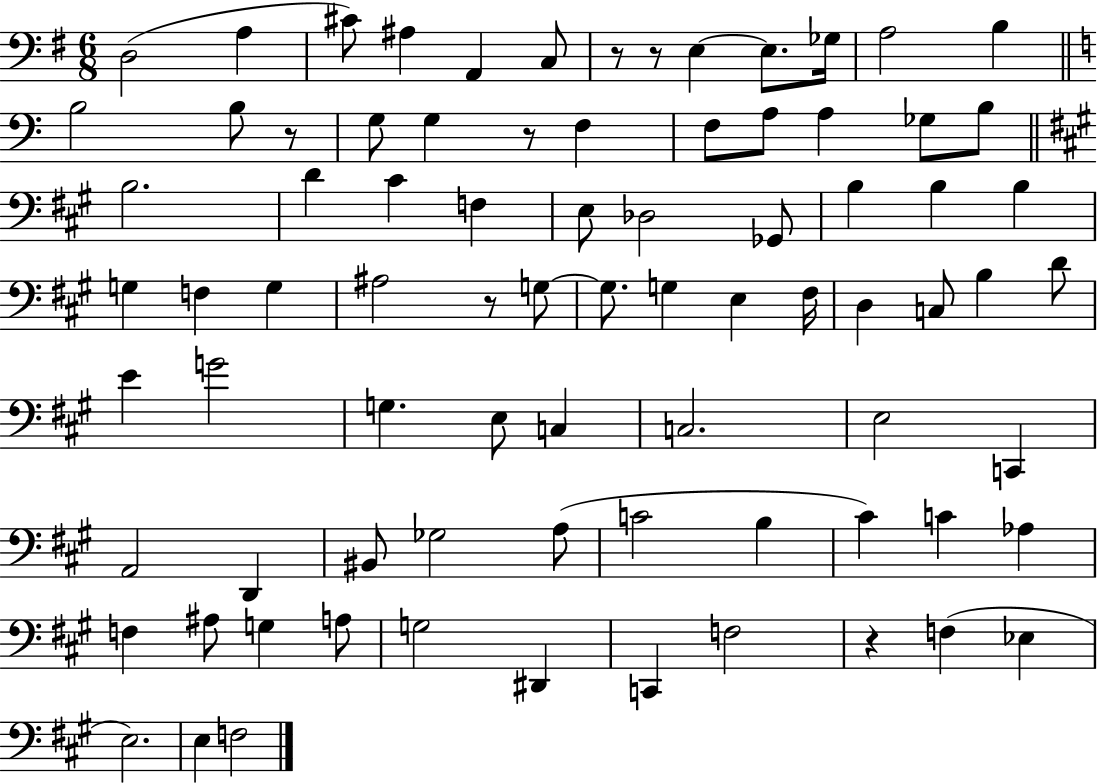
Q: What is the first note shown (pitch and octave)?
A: D3